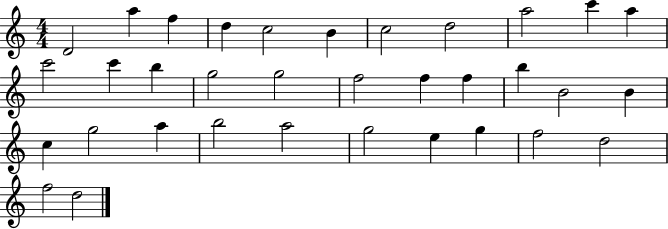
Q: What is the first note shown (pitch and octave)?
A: D4